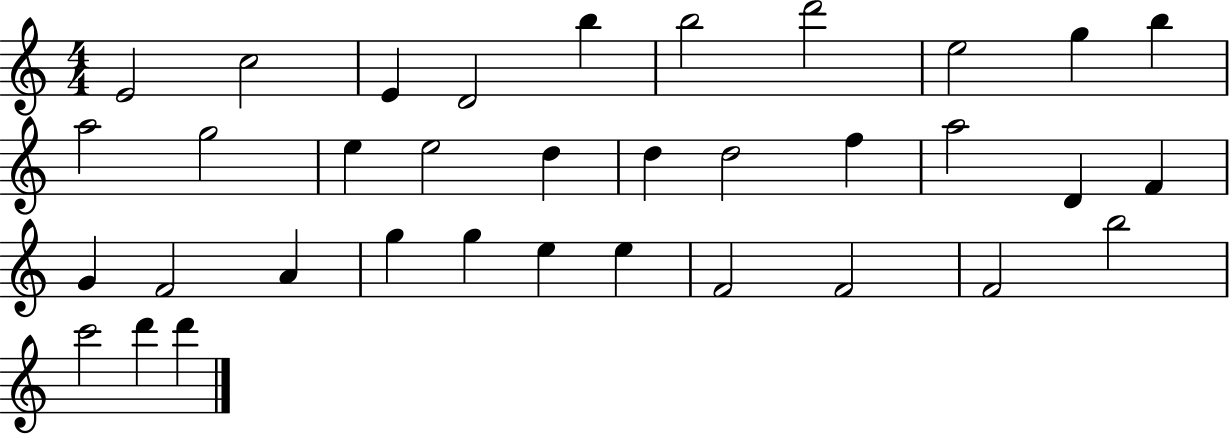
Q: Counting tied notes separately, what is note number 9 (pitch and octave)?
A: G5